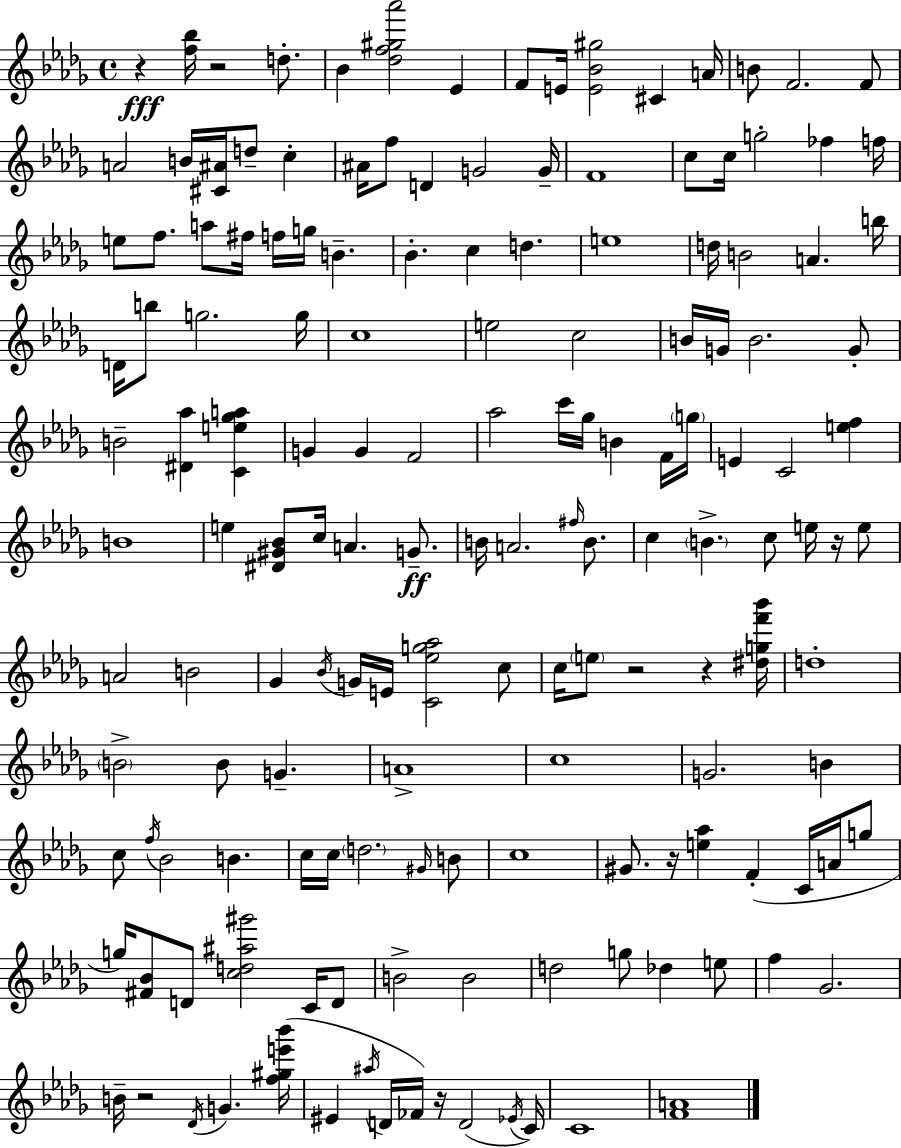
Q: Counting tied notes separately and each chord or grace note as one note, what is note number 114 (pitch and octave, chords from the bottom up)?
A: C5